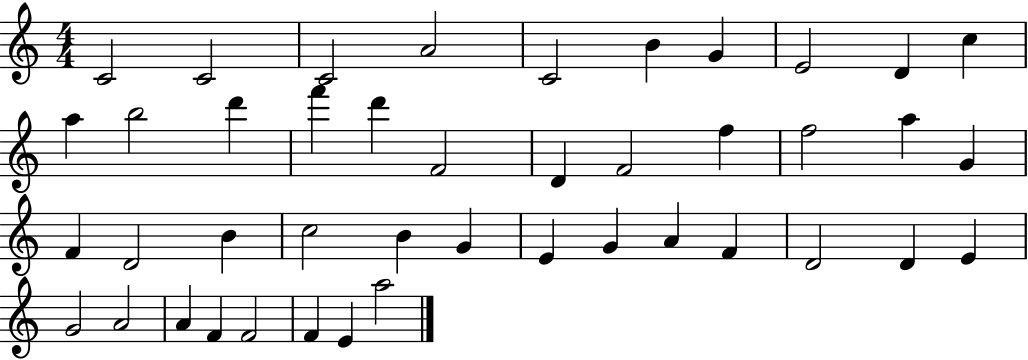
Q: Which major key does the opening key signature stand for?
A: C major